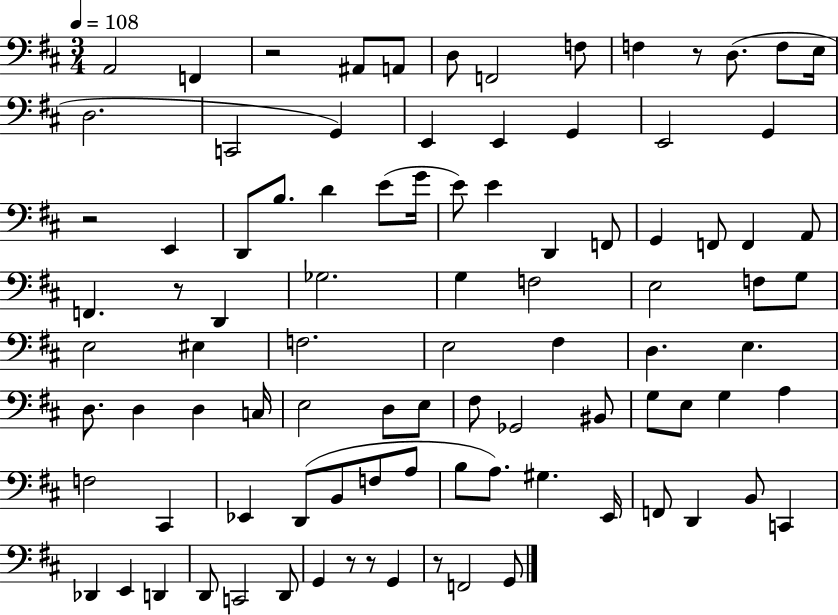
A2/h F2/q R/h A#2/e A2/e D3/e F2/h F3/e F3/q R/e D3/e. F3/e E3/s D3/h. C2/h G2/q E2/q E2/q G2/q E2/h G2/q R/h E2/q D2/e B3/e. D4/q E4/e G4/s E4/e E4/q D2/q F2/e G2/q F2/e F2/q A2/e F2/q. R/e D2/q Gb3/h. G3/q F3/h E3/h F3/e G3/e E3/h E#3/q F3/h. E3/h F#3/q D3/q. E3/q. D3/e. D3/q D3/q C3/s E3/h D3/e E3/e F#3/e Gb2/h B#2/e G3/e E3/e G3/q A3/q F3/h C#2/q Eb2/q D2/e B2/e F3/e A3/e B3/e A3/e. G#3/q. E2/s F2/e D2/q B2/e C2/q Db2/q E2/q D2/q D2/e C2/h D2/e G2/q R/e R/e G2/q R/e F2/h G2/e